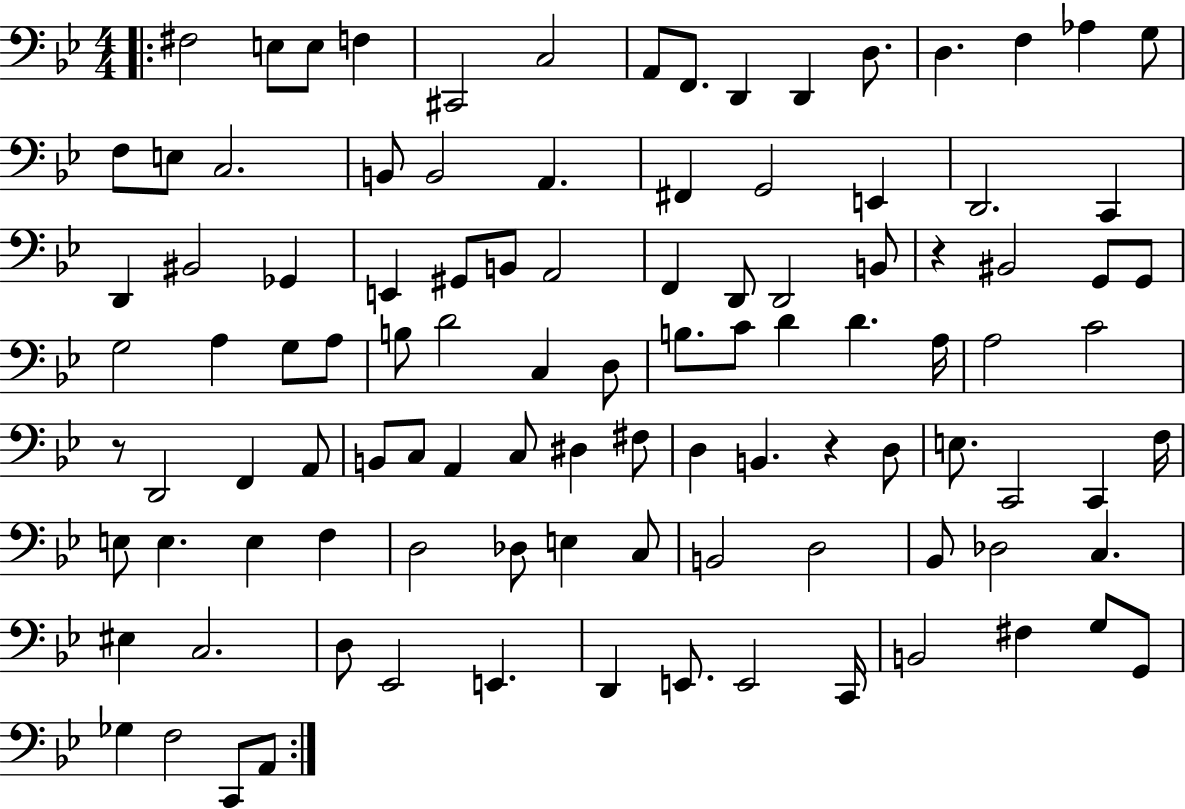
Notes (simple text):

F#3/h E3/e E3/e F3/q C#2/h C3/h A2/e F2/e. D2/q D2/q D3/e. D3/q. F3/q Ab3/q G3/e F3/e E3/e C3/h. B2/e B2/h A2/q. F#2/q G2/h E2/q D2/h. C2/q D2/q B#2/h Gb2/q E2/q G#2/e B2/e A2/h F2/q D2/e D2/h B2/e R/q B#2/h G2/e G2/e G3/h A3/q G3/e A3/e B3/e D4/h C3/q D3/e B3/e. C4/e D4/q D4/q. A3/s A3/h C4/h R/e D2/h F2/q A2/e B2/e C3/e A2/q C3/e D#3/q F#3/e D3/q B2/q. R/q D3/e E3/e. C2/h C2/q F3/s E3/e E3/q. E3/q F3/q D3/h Db3/e E3/q C3/e B2/h D3/h Bb2/e Db3/h C3/q. E#3/q C3/h. D3/e Eb2/h E2/q. D2/q E2/e. E2/h C2/s B2/h F#3/q G3/e G2/e Gb3/q F3/h C2/e A2/e